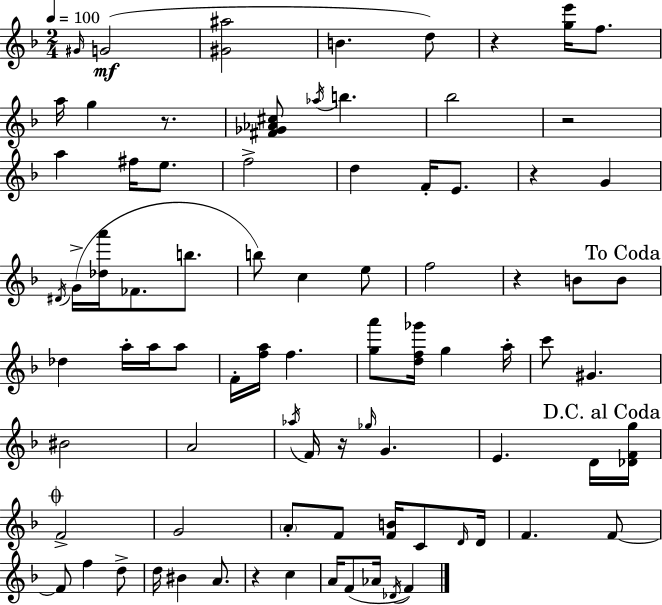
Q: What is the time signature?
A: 2/4